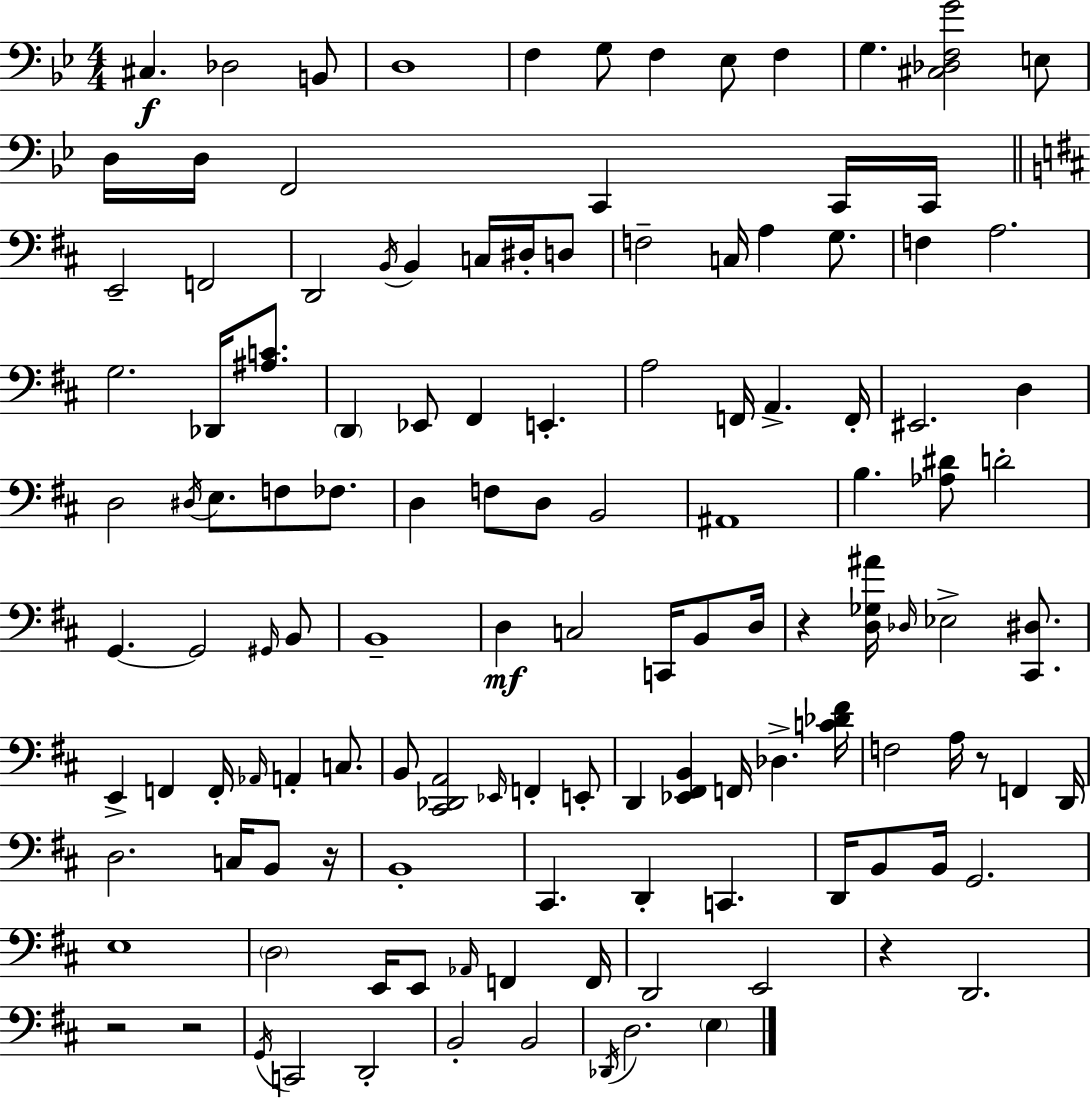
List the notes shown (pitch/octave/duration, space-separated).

C#3/q. Db3/h B2/e D3/w F3/q G3/e F3/q Eb3/e F3/q G3/q. [C#3,Db3,F3,G4]/h E3/e D3/s D3/s F2/h C2/q C2/s C2/s E2/h F2/h D2/h {B2/s} B2/q C3/s D#3/s D3/e F3/h C3/s A3/q G3/e. F3/q A3/h. G3/h. Db2/s [A#3,C4]/e. D2/q Eb2/e F#2/q E2/q. A3/h F2/s A2/q. F2/s E#2/h. D3/q D3/h {D#3/s} E3/e. F3/e Fb3/e. D3/q F3/e D3/e B2/h A#2/w B3/q. [Ab3,D#4]/e D4/h G2/q. G2/h {G#2/s} B2/e B2/w D3/q C3/h C2/s B2/e D3/s R/q [D3,Gb3,A#4]/s {Db3/s} Eb3/h [C#2,D#3]/e. E2/q F2/q F2/s {Ab2/s} A2/q C3/e. B2/e [C#2,Db2,A2]/h {Eb2/s} F2/q E2/e D2/q [Eb2,F#2,B2]/q F2/s Db3/q. [C4,Db4,F#4]/s F3/h A3/s R/e F2/q D2/s D3/h. C3/s B2/e R/s B2/w C#2/q. D2/q C2/q. D2/s B2/e B2/s G2/h. E3/w D3/h E2/s E2/e {Ab2/s} F2/q F2/s D2/h E2/h R/q D2/h. R/h R/h {G2/s} C2/h D2/h B2/h B2/h {Db2/s} D3/h. E3/q